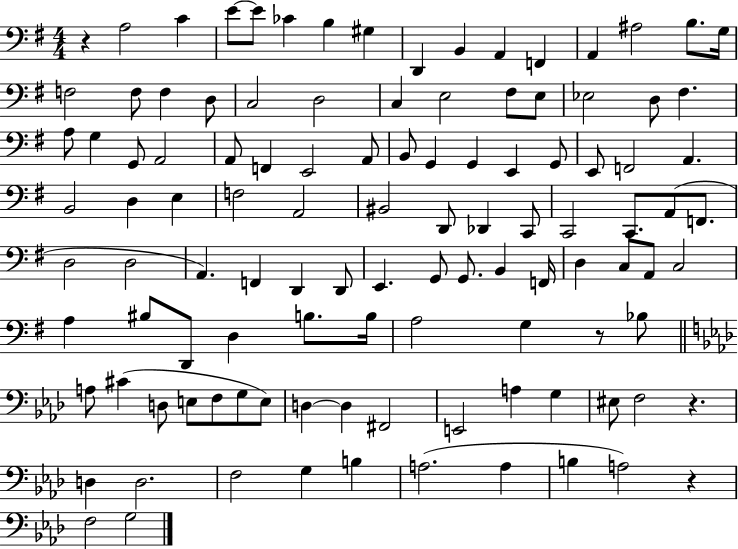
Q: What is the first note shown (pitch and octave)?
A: A3